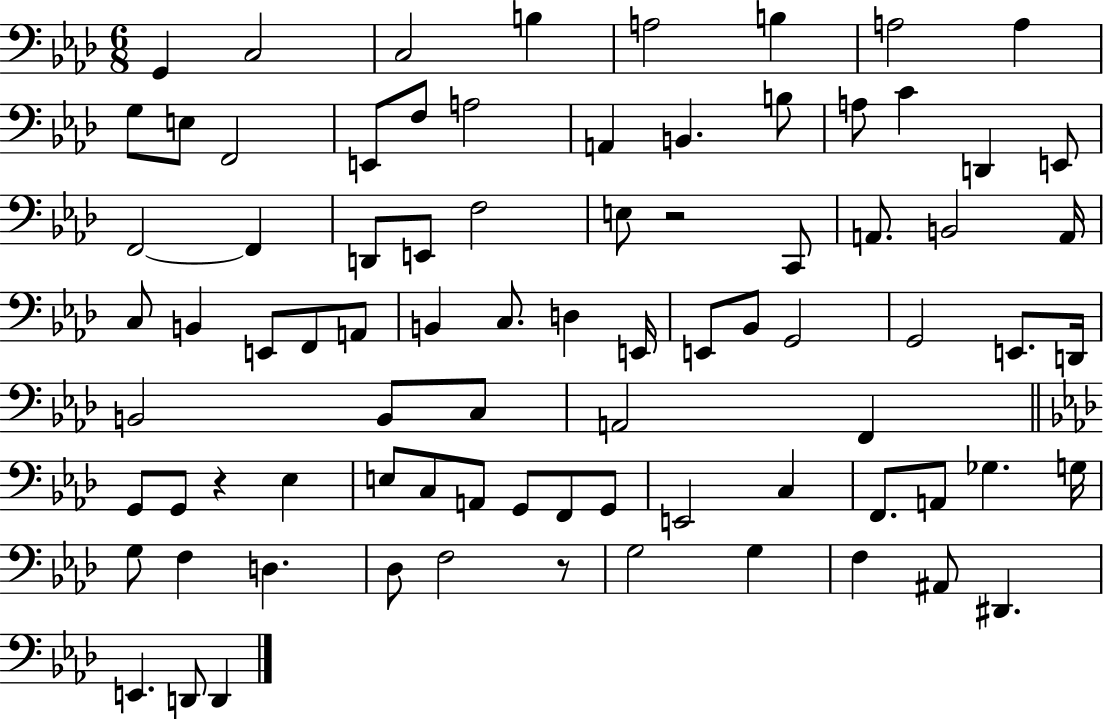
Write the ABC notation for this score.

X:1
T:
M:6/8
L:1/8
K:Ab clef=bass
G,,2 C,4 | C,4 =B,2 | =A,4 =B,2 | =A,4 =A,2 |
G, =E, F,,4 | =E,, F, =A,4 | =A,,2 =B,,3 =B, | =A, C2 =D,,2 =E,, |
F,,4- F,,2 | =D,, =E,, F,4 | =E, z4 C,, | =A,,3/2 =B,,4 =A,,/2 |
C, =B,,2 =E,, F,, =A,, | =B,,2 C,3/2 =D,2 =E,,/2 | =E,, B,, G,,4 | G,,4 =E,,3/2 =D,,/2 |
=B,,4 =B,, C, | =A,,4 F,,2 ||
K:Ab clef=bass
G,, G,, z2 E,2 | =E, C, =A,, G,, F,, G,, | =E,,4 C,2 | F,,3/2 =A,, _G,3 =G,/2 |
G, F,2 =D,3 | D, F,4 z | G,4 G,2 | F,2 ^A,, ^D,,3 |
=E,,3 =D,, =D,,2 |]